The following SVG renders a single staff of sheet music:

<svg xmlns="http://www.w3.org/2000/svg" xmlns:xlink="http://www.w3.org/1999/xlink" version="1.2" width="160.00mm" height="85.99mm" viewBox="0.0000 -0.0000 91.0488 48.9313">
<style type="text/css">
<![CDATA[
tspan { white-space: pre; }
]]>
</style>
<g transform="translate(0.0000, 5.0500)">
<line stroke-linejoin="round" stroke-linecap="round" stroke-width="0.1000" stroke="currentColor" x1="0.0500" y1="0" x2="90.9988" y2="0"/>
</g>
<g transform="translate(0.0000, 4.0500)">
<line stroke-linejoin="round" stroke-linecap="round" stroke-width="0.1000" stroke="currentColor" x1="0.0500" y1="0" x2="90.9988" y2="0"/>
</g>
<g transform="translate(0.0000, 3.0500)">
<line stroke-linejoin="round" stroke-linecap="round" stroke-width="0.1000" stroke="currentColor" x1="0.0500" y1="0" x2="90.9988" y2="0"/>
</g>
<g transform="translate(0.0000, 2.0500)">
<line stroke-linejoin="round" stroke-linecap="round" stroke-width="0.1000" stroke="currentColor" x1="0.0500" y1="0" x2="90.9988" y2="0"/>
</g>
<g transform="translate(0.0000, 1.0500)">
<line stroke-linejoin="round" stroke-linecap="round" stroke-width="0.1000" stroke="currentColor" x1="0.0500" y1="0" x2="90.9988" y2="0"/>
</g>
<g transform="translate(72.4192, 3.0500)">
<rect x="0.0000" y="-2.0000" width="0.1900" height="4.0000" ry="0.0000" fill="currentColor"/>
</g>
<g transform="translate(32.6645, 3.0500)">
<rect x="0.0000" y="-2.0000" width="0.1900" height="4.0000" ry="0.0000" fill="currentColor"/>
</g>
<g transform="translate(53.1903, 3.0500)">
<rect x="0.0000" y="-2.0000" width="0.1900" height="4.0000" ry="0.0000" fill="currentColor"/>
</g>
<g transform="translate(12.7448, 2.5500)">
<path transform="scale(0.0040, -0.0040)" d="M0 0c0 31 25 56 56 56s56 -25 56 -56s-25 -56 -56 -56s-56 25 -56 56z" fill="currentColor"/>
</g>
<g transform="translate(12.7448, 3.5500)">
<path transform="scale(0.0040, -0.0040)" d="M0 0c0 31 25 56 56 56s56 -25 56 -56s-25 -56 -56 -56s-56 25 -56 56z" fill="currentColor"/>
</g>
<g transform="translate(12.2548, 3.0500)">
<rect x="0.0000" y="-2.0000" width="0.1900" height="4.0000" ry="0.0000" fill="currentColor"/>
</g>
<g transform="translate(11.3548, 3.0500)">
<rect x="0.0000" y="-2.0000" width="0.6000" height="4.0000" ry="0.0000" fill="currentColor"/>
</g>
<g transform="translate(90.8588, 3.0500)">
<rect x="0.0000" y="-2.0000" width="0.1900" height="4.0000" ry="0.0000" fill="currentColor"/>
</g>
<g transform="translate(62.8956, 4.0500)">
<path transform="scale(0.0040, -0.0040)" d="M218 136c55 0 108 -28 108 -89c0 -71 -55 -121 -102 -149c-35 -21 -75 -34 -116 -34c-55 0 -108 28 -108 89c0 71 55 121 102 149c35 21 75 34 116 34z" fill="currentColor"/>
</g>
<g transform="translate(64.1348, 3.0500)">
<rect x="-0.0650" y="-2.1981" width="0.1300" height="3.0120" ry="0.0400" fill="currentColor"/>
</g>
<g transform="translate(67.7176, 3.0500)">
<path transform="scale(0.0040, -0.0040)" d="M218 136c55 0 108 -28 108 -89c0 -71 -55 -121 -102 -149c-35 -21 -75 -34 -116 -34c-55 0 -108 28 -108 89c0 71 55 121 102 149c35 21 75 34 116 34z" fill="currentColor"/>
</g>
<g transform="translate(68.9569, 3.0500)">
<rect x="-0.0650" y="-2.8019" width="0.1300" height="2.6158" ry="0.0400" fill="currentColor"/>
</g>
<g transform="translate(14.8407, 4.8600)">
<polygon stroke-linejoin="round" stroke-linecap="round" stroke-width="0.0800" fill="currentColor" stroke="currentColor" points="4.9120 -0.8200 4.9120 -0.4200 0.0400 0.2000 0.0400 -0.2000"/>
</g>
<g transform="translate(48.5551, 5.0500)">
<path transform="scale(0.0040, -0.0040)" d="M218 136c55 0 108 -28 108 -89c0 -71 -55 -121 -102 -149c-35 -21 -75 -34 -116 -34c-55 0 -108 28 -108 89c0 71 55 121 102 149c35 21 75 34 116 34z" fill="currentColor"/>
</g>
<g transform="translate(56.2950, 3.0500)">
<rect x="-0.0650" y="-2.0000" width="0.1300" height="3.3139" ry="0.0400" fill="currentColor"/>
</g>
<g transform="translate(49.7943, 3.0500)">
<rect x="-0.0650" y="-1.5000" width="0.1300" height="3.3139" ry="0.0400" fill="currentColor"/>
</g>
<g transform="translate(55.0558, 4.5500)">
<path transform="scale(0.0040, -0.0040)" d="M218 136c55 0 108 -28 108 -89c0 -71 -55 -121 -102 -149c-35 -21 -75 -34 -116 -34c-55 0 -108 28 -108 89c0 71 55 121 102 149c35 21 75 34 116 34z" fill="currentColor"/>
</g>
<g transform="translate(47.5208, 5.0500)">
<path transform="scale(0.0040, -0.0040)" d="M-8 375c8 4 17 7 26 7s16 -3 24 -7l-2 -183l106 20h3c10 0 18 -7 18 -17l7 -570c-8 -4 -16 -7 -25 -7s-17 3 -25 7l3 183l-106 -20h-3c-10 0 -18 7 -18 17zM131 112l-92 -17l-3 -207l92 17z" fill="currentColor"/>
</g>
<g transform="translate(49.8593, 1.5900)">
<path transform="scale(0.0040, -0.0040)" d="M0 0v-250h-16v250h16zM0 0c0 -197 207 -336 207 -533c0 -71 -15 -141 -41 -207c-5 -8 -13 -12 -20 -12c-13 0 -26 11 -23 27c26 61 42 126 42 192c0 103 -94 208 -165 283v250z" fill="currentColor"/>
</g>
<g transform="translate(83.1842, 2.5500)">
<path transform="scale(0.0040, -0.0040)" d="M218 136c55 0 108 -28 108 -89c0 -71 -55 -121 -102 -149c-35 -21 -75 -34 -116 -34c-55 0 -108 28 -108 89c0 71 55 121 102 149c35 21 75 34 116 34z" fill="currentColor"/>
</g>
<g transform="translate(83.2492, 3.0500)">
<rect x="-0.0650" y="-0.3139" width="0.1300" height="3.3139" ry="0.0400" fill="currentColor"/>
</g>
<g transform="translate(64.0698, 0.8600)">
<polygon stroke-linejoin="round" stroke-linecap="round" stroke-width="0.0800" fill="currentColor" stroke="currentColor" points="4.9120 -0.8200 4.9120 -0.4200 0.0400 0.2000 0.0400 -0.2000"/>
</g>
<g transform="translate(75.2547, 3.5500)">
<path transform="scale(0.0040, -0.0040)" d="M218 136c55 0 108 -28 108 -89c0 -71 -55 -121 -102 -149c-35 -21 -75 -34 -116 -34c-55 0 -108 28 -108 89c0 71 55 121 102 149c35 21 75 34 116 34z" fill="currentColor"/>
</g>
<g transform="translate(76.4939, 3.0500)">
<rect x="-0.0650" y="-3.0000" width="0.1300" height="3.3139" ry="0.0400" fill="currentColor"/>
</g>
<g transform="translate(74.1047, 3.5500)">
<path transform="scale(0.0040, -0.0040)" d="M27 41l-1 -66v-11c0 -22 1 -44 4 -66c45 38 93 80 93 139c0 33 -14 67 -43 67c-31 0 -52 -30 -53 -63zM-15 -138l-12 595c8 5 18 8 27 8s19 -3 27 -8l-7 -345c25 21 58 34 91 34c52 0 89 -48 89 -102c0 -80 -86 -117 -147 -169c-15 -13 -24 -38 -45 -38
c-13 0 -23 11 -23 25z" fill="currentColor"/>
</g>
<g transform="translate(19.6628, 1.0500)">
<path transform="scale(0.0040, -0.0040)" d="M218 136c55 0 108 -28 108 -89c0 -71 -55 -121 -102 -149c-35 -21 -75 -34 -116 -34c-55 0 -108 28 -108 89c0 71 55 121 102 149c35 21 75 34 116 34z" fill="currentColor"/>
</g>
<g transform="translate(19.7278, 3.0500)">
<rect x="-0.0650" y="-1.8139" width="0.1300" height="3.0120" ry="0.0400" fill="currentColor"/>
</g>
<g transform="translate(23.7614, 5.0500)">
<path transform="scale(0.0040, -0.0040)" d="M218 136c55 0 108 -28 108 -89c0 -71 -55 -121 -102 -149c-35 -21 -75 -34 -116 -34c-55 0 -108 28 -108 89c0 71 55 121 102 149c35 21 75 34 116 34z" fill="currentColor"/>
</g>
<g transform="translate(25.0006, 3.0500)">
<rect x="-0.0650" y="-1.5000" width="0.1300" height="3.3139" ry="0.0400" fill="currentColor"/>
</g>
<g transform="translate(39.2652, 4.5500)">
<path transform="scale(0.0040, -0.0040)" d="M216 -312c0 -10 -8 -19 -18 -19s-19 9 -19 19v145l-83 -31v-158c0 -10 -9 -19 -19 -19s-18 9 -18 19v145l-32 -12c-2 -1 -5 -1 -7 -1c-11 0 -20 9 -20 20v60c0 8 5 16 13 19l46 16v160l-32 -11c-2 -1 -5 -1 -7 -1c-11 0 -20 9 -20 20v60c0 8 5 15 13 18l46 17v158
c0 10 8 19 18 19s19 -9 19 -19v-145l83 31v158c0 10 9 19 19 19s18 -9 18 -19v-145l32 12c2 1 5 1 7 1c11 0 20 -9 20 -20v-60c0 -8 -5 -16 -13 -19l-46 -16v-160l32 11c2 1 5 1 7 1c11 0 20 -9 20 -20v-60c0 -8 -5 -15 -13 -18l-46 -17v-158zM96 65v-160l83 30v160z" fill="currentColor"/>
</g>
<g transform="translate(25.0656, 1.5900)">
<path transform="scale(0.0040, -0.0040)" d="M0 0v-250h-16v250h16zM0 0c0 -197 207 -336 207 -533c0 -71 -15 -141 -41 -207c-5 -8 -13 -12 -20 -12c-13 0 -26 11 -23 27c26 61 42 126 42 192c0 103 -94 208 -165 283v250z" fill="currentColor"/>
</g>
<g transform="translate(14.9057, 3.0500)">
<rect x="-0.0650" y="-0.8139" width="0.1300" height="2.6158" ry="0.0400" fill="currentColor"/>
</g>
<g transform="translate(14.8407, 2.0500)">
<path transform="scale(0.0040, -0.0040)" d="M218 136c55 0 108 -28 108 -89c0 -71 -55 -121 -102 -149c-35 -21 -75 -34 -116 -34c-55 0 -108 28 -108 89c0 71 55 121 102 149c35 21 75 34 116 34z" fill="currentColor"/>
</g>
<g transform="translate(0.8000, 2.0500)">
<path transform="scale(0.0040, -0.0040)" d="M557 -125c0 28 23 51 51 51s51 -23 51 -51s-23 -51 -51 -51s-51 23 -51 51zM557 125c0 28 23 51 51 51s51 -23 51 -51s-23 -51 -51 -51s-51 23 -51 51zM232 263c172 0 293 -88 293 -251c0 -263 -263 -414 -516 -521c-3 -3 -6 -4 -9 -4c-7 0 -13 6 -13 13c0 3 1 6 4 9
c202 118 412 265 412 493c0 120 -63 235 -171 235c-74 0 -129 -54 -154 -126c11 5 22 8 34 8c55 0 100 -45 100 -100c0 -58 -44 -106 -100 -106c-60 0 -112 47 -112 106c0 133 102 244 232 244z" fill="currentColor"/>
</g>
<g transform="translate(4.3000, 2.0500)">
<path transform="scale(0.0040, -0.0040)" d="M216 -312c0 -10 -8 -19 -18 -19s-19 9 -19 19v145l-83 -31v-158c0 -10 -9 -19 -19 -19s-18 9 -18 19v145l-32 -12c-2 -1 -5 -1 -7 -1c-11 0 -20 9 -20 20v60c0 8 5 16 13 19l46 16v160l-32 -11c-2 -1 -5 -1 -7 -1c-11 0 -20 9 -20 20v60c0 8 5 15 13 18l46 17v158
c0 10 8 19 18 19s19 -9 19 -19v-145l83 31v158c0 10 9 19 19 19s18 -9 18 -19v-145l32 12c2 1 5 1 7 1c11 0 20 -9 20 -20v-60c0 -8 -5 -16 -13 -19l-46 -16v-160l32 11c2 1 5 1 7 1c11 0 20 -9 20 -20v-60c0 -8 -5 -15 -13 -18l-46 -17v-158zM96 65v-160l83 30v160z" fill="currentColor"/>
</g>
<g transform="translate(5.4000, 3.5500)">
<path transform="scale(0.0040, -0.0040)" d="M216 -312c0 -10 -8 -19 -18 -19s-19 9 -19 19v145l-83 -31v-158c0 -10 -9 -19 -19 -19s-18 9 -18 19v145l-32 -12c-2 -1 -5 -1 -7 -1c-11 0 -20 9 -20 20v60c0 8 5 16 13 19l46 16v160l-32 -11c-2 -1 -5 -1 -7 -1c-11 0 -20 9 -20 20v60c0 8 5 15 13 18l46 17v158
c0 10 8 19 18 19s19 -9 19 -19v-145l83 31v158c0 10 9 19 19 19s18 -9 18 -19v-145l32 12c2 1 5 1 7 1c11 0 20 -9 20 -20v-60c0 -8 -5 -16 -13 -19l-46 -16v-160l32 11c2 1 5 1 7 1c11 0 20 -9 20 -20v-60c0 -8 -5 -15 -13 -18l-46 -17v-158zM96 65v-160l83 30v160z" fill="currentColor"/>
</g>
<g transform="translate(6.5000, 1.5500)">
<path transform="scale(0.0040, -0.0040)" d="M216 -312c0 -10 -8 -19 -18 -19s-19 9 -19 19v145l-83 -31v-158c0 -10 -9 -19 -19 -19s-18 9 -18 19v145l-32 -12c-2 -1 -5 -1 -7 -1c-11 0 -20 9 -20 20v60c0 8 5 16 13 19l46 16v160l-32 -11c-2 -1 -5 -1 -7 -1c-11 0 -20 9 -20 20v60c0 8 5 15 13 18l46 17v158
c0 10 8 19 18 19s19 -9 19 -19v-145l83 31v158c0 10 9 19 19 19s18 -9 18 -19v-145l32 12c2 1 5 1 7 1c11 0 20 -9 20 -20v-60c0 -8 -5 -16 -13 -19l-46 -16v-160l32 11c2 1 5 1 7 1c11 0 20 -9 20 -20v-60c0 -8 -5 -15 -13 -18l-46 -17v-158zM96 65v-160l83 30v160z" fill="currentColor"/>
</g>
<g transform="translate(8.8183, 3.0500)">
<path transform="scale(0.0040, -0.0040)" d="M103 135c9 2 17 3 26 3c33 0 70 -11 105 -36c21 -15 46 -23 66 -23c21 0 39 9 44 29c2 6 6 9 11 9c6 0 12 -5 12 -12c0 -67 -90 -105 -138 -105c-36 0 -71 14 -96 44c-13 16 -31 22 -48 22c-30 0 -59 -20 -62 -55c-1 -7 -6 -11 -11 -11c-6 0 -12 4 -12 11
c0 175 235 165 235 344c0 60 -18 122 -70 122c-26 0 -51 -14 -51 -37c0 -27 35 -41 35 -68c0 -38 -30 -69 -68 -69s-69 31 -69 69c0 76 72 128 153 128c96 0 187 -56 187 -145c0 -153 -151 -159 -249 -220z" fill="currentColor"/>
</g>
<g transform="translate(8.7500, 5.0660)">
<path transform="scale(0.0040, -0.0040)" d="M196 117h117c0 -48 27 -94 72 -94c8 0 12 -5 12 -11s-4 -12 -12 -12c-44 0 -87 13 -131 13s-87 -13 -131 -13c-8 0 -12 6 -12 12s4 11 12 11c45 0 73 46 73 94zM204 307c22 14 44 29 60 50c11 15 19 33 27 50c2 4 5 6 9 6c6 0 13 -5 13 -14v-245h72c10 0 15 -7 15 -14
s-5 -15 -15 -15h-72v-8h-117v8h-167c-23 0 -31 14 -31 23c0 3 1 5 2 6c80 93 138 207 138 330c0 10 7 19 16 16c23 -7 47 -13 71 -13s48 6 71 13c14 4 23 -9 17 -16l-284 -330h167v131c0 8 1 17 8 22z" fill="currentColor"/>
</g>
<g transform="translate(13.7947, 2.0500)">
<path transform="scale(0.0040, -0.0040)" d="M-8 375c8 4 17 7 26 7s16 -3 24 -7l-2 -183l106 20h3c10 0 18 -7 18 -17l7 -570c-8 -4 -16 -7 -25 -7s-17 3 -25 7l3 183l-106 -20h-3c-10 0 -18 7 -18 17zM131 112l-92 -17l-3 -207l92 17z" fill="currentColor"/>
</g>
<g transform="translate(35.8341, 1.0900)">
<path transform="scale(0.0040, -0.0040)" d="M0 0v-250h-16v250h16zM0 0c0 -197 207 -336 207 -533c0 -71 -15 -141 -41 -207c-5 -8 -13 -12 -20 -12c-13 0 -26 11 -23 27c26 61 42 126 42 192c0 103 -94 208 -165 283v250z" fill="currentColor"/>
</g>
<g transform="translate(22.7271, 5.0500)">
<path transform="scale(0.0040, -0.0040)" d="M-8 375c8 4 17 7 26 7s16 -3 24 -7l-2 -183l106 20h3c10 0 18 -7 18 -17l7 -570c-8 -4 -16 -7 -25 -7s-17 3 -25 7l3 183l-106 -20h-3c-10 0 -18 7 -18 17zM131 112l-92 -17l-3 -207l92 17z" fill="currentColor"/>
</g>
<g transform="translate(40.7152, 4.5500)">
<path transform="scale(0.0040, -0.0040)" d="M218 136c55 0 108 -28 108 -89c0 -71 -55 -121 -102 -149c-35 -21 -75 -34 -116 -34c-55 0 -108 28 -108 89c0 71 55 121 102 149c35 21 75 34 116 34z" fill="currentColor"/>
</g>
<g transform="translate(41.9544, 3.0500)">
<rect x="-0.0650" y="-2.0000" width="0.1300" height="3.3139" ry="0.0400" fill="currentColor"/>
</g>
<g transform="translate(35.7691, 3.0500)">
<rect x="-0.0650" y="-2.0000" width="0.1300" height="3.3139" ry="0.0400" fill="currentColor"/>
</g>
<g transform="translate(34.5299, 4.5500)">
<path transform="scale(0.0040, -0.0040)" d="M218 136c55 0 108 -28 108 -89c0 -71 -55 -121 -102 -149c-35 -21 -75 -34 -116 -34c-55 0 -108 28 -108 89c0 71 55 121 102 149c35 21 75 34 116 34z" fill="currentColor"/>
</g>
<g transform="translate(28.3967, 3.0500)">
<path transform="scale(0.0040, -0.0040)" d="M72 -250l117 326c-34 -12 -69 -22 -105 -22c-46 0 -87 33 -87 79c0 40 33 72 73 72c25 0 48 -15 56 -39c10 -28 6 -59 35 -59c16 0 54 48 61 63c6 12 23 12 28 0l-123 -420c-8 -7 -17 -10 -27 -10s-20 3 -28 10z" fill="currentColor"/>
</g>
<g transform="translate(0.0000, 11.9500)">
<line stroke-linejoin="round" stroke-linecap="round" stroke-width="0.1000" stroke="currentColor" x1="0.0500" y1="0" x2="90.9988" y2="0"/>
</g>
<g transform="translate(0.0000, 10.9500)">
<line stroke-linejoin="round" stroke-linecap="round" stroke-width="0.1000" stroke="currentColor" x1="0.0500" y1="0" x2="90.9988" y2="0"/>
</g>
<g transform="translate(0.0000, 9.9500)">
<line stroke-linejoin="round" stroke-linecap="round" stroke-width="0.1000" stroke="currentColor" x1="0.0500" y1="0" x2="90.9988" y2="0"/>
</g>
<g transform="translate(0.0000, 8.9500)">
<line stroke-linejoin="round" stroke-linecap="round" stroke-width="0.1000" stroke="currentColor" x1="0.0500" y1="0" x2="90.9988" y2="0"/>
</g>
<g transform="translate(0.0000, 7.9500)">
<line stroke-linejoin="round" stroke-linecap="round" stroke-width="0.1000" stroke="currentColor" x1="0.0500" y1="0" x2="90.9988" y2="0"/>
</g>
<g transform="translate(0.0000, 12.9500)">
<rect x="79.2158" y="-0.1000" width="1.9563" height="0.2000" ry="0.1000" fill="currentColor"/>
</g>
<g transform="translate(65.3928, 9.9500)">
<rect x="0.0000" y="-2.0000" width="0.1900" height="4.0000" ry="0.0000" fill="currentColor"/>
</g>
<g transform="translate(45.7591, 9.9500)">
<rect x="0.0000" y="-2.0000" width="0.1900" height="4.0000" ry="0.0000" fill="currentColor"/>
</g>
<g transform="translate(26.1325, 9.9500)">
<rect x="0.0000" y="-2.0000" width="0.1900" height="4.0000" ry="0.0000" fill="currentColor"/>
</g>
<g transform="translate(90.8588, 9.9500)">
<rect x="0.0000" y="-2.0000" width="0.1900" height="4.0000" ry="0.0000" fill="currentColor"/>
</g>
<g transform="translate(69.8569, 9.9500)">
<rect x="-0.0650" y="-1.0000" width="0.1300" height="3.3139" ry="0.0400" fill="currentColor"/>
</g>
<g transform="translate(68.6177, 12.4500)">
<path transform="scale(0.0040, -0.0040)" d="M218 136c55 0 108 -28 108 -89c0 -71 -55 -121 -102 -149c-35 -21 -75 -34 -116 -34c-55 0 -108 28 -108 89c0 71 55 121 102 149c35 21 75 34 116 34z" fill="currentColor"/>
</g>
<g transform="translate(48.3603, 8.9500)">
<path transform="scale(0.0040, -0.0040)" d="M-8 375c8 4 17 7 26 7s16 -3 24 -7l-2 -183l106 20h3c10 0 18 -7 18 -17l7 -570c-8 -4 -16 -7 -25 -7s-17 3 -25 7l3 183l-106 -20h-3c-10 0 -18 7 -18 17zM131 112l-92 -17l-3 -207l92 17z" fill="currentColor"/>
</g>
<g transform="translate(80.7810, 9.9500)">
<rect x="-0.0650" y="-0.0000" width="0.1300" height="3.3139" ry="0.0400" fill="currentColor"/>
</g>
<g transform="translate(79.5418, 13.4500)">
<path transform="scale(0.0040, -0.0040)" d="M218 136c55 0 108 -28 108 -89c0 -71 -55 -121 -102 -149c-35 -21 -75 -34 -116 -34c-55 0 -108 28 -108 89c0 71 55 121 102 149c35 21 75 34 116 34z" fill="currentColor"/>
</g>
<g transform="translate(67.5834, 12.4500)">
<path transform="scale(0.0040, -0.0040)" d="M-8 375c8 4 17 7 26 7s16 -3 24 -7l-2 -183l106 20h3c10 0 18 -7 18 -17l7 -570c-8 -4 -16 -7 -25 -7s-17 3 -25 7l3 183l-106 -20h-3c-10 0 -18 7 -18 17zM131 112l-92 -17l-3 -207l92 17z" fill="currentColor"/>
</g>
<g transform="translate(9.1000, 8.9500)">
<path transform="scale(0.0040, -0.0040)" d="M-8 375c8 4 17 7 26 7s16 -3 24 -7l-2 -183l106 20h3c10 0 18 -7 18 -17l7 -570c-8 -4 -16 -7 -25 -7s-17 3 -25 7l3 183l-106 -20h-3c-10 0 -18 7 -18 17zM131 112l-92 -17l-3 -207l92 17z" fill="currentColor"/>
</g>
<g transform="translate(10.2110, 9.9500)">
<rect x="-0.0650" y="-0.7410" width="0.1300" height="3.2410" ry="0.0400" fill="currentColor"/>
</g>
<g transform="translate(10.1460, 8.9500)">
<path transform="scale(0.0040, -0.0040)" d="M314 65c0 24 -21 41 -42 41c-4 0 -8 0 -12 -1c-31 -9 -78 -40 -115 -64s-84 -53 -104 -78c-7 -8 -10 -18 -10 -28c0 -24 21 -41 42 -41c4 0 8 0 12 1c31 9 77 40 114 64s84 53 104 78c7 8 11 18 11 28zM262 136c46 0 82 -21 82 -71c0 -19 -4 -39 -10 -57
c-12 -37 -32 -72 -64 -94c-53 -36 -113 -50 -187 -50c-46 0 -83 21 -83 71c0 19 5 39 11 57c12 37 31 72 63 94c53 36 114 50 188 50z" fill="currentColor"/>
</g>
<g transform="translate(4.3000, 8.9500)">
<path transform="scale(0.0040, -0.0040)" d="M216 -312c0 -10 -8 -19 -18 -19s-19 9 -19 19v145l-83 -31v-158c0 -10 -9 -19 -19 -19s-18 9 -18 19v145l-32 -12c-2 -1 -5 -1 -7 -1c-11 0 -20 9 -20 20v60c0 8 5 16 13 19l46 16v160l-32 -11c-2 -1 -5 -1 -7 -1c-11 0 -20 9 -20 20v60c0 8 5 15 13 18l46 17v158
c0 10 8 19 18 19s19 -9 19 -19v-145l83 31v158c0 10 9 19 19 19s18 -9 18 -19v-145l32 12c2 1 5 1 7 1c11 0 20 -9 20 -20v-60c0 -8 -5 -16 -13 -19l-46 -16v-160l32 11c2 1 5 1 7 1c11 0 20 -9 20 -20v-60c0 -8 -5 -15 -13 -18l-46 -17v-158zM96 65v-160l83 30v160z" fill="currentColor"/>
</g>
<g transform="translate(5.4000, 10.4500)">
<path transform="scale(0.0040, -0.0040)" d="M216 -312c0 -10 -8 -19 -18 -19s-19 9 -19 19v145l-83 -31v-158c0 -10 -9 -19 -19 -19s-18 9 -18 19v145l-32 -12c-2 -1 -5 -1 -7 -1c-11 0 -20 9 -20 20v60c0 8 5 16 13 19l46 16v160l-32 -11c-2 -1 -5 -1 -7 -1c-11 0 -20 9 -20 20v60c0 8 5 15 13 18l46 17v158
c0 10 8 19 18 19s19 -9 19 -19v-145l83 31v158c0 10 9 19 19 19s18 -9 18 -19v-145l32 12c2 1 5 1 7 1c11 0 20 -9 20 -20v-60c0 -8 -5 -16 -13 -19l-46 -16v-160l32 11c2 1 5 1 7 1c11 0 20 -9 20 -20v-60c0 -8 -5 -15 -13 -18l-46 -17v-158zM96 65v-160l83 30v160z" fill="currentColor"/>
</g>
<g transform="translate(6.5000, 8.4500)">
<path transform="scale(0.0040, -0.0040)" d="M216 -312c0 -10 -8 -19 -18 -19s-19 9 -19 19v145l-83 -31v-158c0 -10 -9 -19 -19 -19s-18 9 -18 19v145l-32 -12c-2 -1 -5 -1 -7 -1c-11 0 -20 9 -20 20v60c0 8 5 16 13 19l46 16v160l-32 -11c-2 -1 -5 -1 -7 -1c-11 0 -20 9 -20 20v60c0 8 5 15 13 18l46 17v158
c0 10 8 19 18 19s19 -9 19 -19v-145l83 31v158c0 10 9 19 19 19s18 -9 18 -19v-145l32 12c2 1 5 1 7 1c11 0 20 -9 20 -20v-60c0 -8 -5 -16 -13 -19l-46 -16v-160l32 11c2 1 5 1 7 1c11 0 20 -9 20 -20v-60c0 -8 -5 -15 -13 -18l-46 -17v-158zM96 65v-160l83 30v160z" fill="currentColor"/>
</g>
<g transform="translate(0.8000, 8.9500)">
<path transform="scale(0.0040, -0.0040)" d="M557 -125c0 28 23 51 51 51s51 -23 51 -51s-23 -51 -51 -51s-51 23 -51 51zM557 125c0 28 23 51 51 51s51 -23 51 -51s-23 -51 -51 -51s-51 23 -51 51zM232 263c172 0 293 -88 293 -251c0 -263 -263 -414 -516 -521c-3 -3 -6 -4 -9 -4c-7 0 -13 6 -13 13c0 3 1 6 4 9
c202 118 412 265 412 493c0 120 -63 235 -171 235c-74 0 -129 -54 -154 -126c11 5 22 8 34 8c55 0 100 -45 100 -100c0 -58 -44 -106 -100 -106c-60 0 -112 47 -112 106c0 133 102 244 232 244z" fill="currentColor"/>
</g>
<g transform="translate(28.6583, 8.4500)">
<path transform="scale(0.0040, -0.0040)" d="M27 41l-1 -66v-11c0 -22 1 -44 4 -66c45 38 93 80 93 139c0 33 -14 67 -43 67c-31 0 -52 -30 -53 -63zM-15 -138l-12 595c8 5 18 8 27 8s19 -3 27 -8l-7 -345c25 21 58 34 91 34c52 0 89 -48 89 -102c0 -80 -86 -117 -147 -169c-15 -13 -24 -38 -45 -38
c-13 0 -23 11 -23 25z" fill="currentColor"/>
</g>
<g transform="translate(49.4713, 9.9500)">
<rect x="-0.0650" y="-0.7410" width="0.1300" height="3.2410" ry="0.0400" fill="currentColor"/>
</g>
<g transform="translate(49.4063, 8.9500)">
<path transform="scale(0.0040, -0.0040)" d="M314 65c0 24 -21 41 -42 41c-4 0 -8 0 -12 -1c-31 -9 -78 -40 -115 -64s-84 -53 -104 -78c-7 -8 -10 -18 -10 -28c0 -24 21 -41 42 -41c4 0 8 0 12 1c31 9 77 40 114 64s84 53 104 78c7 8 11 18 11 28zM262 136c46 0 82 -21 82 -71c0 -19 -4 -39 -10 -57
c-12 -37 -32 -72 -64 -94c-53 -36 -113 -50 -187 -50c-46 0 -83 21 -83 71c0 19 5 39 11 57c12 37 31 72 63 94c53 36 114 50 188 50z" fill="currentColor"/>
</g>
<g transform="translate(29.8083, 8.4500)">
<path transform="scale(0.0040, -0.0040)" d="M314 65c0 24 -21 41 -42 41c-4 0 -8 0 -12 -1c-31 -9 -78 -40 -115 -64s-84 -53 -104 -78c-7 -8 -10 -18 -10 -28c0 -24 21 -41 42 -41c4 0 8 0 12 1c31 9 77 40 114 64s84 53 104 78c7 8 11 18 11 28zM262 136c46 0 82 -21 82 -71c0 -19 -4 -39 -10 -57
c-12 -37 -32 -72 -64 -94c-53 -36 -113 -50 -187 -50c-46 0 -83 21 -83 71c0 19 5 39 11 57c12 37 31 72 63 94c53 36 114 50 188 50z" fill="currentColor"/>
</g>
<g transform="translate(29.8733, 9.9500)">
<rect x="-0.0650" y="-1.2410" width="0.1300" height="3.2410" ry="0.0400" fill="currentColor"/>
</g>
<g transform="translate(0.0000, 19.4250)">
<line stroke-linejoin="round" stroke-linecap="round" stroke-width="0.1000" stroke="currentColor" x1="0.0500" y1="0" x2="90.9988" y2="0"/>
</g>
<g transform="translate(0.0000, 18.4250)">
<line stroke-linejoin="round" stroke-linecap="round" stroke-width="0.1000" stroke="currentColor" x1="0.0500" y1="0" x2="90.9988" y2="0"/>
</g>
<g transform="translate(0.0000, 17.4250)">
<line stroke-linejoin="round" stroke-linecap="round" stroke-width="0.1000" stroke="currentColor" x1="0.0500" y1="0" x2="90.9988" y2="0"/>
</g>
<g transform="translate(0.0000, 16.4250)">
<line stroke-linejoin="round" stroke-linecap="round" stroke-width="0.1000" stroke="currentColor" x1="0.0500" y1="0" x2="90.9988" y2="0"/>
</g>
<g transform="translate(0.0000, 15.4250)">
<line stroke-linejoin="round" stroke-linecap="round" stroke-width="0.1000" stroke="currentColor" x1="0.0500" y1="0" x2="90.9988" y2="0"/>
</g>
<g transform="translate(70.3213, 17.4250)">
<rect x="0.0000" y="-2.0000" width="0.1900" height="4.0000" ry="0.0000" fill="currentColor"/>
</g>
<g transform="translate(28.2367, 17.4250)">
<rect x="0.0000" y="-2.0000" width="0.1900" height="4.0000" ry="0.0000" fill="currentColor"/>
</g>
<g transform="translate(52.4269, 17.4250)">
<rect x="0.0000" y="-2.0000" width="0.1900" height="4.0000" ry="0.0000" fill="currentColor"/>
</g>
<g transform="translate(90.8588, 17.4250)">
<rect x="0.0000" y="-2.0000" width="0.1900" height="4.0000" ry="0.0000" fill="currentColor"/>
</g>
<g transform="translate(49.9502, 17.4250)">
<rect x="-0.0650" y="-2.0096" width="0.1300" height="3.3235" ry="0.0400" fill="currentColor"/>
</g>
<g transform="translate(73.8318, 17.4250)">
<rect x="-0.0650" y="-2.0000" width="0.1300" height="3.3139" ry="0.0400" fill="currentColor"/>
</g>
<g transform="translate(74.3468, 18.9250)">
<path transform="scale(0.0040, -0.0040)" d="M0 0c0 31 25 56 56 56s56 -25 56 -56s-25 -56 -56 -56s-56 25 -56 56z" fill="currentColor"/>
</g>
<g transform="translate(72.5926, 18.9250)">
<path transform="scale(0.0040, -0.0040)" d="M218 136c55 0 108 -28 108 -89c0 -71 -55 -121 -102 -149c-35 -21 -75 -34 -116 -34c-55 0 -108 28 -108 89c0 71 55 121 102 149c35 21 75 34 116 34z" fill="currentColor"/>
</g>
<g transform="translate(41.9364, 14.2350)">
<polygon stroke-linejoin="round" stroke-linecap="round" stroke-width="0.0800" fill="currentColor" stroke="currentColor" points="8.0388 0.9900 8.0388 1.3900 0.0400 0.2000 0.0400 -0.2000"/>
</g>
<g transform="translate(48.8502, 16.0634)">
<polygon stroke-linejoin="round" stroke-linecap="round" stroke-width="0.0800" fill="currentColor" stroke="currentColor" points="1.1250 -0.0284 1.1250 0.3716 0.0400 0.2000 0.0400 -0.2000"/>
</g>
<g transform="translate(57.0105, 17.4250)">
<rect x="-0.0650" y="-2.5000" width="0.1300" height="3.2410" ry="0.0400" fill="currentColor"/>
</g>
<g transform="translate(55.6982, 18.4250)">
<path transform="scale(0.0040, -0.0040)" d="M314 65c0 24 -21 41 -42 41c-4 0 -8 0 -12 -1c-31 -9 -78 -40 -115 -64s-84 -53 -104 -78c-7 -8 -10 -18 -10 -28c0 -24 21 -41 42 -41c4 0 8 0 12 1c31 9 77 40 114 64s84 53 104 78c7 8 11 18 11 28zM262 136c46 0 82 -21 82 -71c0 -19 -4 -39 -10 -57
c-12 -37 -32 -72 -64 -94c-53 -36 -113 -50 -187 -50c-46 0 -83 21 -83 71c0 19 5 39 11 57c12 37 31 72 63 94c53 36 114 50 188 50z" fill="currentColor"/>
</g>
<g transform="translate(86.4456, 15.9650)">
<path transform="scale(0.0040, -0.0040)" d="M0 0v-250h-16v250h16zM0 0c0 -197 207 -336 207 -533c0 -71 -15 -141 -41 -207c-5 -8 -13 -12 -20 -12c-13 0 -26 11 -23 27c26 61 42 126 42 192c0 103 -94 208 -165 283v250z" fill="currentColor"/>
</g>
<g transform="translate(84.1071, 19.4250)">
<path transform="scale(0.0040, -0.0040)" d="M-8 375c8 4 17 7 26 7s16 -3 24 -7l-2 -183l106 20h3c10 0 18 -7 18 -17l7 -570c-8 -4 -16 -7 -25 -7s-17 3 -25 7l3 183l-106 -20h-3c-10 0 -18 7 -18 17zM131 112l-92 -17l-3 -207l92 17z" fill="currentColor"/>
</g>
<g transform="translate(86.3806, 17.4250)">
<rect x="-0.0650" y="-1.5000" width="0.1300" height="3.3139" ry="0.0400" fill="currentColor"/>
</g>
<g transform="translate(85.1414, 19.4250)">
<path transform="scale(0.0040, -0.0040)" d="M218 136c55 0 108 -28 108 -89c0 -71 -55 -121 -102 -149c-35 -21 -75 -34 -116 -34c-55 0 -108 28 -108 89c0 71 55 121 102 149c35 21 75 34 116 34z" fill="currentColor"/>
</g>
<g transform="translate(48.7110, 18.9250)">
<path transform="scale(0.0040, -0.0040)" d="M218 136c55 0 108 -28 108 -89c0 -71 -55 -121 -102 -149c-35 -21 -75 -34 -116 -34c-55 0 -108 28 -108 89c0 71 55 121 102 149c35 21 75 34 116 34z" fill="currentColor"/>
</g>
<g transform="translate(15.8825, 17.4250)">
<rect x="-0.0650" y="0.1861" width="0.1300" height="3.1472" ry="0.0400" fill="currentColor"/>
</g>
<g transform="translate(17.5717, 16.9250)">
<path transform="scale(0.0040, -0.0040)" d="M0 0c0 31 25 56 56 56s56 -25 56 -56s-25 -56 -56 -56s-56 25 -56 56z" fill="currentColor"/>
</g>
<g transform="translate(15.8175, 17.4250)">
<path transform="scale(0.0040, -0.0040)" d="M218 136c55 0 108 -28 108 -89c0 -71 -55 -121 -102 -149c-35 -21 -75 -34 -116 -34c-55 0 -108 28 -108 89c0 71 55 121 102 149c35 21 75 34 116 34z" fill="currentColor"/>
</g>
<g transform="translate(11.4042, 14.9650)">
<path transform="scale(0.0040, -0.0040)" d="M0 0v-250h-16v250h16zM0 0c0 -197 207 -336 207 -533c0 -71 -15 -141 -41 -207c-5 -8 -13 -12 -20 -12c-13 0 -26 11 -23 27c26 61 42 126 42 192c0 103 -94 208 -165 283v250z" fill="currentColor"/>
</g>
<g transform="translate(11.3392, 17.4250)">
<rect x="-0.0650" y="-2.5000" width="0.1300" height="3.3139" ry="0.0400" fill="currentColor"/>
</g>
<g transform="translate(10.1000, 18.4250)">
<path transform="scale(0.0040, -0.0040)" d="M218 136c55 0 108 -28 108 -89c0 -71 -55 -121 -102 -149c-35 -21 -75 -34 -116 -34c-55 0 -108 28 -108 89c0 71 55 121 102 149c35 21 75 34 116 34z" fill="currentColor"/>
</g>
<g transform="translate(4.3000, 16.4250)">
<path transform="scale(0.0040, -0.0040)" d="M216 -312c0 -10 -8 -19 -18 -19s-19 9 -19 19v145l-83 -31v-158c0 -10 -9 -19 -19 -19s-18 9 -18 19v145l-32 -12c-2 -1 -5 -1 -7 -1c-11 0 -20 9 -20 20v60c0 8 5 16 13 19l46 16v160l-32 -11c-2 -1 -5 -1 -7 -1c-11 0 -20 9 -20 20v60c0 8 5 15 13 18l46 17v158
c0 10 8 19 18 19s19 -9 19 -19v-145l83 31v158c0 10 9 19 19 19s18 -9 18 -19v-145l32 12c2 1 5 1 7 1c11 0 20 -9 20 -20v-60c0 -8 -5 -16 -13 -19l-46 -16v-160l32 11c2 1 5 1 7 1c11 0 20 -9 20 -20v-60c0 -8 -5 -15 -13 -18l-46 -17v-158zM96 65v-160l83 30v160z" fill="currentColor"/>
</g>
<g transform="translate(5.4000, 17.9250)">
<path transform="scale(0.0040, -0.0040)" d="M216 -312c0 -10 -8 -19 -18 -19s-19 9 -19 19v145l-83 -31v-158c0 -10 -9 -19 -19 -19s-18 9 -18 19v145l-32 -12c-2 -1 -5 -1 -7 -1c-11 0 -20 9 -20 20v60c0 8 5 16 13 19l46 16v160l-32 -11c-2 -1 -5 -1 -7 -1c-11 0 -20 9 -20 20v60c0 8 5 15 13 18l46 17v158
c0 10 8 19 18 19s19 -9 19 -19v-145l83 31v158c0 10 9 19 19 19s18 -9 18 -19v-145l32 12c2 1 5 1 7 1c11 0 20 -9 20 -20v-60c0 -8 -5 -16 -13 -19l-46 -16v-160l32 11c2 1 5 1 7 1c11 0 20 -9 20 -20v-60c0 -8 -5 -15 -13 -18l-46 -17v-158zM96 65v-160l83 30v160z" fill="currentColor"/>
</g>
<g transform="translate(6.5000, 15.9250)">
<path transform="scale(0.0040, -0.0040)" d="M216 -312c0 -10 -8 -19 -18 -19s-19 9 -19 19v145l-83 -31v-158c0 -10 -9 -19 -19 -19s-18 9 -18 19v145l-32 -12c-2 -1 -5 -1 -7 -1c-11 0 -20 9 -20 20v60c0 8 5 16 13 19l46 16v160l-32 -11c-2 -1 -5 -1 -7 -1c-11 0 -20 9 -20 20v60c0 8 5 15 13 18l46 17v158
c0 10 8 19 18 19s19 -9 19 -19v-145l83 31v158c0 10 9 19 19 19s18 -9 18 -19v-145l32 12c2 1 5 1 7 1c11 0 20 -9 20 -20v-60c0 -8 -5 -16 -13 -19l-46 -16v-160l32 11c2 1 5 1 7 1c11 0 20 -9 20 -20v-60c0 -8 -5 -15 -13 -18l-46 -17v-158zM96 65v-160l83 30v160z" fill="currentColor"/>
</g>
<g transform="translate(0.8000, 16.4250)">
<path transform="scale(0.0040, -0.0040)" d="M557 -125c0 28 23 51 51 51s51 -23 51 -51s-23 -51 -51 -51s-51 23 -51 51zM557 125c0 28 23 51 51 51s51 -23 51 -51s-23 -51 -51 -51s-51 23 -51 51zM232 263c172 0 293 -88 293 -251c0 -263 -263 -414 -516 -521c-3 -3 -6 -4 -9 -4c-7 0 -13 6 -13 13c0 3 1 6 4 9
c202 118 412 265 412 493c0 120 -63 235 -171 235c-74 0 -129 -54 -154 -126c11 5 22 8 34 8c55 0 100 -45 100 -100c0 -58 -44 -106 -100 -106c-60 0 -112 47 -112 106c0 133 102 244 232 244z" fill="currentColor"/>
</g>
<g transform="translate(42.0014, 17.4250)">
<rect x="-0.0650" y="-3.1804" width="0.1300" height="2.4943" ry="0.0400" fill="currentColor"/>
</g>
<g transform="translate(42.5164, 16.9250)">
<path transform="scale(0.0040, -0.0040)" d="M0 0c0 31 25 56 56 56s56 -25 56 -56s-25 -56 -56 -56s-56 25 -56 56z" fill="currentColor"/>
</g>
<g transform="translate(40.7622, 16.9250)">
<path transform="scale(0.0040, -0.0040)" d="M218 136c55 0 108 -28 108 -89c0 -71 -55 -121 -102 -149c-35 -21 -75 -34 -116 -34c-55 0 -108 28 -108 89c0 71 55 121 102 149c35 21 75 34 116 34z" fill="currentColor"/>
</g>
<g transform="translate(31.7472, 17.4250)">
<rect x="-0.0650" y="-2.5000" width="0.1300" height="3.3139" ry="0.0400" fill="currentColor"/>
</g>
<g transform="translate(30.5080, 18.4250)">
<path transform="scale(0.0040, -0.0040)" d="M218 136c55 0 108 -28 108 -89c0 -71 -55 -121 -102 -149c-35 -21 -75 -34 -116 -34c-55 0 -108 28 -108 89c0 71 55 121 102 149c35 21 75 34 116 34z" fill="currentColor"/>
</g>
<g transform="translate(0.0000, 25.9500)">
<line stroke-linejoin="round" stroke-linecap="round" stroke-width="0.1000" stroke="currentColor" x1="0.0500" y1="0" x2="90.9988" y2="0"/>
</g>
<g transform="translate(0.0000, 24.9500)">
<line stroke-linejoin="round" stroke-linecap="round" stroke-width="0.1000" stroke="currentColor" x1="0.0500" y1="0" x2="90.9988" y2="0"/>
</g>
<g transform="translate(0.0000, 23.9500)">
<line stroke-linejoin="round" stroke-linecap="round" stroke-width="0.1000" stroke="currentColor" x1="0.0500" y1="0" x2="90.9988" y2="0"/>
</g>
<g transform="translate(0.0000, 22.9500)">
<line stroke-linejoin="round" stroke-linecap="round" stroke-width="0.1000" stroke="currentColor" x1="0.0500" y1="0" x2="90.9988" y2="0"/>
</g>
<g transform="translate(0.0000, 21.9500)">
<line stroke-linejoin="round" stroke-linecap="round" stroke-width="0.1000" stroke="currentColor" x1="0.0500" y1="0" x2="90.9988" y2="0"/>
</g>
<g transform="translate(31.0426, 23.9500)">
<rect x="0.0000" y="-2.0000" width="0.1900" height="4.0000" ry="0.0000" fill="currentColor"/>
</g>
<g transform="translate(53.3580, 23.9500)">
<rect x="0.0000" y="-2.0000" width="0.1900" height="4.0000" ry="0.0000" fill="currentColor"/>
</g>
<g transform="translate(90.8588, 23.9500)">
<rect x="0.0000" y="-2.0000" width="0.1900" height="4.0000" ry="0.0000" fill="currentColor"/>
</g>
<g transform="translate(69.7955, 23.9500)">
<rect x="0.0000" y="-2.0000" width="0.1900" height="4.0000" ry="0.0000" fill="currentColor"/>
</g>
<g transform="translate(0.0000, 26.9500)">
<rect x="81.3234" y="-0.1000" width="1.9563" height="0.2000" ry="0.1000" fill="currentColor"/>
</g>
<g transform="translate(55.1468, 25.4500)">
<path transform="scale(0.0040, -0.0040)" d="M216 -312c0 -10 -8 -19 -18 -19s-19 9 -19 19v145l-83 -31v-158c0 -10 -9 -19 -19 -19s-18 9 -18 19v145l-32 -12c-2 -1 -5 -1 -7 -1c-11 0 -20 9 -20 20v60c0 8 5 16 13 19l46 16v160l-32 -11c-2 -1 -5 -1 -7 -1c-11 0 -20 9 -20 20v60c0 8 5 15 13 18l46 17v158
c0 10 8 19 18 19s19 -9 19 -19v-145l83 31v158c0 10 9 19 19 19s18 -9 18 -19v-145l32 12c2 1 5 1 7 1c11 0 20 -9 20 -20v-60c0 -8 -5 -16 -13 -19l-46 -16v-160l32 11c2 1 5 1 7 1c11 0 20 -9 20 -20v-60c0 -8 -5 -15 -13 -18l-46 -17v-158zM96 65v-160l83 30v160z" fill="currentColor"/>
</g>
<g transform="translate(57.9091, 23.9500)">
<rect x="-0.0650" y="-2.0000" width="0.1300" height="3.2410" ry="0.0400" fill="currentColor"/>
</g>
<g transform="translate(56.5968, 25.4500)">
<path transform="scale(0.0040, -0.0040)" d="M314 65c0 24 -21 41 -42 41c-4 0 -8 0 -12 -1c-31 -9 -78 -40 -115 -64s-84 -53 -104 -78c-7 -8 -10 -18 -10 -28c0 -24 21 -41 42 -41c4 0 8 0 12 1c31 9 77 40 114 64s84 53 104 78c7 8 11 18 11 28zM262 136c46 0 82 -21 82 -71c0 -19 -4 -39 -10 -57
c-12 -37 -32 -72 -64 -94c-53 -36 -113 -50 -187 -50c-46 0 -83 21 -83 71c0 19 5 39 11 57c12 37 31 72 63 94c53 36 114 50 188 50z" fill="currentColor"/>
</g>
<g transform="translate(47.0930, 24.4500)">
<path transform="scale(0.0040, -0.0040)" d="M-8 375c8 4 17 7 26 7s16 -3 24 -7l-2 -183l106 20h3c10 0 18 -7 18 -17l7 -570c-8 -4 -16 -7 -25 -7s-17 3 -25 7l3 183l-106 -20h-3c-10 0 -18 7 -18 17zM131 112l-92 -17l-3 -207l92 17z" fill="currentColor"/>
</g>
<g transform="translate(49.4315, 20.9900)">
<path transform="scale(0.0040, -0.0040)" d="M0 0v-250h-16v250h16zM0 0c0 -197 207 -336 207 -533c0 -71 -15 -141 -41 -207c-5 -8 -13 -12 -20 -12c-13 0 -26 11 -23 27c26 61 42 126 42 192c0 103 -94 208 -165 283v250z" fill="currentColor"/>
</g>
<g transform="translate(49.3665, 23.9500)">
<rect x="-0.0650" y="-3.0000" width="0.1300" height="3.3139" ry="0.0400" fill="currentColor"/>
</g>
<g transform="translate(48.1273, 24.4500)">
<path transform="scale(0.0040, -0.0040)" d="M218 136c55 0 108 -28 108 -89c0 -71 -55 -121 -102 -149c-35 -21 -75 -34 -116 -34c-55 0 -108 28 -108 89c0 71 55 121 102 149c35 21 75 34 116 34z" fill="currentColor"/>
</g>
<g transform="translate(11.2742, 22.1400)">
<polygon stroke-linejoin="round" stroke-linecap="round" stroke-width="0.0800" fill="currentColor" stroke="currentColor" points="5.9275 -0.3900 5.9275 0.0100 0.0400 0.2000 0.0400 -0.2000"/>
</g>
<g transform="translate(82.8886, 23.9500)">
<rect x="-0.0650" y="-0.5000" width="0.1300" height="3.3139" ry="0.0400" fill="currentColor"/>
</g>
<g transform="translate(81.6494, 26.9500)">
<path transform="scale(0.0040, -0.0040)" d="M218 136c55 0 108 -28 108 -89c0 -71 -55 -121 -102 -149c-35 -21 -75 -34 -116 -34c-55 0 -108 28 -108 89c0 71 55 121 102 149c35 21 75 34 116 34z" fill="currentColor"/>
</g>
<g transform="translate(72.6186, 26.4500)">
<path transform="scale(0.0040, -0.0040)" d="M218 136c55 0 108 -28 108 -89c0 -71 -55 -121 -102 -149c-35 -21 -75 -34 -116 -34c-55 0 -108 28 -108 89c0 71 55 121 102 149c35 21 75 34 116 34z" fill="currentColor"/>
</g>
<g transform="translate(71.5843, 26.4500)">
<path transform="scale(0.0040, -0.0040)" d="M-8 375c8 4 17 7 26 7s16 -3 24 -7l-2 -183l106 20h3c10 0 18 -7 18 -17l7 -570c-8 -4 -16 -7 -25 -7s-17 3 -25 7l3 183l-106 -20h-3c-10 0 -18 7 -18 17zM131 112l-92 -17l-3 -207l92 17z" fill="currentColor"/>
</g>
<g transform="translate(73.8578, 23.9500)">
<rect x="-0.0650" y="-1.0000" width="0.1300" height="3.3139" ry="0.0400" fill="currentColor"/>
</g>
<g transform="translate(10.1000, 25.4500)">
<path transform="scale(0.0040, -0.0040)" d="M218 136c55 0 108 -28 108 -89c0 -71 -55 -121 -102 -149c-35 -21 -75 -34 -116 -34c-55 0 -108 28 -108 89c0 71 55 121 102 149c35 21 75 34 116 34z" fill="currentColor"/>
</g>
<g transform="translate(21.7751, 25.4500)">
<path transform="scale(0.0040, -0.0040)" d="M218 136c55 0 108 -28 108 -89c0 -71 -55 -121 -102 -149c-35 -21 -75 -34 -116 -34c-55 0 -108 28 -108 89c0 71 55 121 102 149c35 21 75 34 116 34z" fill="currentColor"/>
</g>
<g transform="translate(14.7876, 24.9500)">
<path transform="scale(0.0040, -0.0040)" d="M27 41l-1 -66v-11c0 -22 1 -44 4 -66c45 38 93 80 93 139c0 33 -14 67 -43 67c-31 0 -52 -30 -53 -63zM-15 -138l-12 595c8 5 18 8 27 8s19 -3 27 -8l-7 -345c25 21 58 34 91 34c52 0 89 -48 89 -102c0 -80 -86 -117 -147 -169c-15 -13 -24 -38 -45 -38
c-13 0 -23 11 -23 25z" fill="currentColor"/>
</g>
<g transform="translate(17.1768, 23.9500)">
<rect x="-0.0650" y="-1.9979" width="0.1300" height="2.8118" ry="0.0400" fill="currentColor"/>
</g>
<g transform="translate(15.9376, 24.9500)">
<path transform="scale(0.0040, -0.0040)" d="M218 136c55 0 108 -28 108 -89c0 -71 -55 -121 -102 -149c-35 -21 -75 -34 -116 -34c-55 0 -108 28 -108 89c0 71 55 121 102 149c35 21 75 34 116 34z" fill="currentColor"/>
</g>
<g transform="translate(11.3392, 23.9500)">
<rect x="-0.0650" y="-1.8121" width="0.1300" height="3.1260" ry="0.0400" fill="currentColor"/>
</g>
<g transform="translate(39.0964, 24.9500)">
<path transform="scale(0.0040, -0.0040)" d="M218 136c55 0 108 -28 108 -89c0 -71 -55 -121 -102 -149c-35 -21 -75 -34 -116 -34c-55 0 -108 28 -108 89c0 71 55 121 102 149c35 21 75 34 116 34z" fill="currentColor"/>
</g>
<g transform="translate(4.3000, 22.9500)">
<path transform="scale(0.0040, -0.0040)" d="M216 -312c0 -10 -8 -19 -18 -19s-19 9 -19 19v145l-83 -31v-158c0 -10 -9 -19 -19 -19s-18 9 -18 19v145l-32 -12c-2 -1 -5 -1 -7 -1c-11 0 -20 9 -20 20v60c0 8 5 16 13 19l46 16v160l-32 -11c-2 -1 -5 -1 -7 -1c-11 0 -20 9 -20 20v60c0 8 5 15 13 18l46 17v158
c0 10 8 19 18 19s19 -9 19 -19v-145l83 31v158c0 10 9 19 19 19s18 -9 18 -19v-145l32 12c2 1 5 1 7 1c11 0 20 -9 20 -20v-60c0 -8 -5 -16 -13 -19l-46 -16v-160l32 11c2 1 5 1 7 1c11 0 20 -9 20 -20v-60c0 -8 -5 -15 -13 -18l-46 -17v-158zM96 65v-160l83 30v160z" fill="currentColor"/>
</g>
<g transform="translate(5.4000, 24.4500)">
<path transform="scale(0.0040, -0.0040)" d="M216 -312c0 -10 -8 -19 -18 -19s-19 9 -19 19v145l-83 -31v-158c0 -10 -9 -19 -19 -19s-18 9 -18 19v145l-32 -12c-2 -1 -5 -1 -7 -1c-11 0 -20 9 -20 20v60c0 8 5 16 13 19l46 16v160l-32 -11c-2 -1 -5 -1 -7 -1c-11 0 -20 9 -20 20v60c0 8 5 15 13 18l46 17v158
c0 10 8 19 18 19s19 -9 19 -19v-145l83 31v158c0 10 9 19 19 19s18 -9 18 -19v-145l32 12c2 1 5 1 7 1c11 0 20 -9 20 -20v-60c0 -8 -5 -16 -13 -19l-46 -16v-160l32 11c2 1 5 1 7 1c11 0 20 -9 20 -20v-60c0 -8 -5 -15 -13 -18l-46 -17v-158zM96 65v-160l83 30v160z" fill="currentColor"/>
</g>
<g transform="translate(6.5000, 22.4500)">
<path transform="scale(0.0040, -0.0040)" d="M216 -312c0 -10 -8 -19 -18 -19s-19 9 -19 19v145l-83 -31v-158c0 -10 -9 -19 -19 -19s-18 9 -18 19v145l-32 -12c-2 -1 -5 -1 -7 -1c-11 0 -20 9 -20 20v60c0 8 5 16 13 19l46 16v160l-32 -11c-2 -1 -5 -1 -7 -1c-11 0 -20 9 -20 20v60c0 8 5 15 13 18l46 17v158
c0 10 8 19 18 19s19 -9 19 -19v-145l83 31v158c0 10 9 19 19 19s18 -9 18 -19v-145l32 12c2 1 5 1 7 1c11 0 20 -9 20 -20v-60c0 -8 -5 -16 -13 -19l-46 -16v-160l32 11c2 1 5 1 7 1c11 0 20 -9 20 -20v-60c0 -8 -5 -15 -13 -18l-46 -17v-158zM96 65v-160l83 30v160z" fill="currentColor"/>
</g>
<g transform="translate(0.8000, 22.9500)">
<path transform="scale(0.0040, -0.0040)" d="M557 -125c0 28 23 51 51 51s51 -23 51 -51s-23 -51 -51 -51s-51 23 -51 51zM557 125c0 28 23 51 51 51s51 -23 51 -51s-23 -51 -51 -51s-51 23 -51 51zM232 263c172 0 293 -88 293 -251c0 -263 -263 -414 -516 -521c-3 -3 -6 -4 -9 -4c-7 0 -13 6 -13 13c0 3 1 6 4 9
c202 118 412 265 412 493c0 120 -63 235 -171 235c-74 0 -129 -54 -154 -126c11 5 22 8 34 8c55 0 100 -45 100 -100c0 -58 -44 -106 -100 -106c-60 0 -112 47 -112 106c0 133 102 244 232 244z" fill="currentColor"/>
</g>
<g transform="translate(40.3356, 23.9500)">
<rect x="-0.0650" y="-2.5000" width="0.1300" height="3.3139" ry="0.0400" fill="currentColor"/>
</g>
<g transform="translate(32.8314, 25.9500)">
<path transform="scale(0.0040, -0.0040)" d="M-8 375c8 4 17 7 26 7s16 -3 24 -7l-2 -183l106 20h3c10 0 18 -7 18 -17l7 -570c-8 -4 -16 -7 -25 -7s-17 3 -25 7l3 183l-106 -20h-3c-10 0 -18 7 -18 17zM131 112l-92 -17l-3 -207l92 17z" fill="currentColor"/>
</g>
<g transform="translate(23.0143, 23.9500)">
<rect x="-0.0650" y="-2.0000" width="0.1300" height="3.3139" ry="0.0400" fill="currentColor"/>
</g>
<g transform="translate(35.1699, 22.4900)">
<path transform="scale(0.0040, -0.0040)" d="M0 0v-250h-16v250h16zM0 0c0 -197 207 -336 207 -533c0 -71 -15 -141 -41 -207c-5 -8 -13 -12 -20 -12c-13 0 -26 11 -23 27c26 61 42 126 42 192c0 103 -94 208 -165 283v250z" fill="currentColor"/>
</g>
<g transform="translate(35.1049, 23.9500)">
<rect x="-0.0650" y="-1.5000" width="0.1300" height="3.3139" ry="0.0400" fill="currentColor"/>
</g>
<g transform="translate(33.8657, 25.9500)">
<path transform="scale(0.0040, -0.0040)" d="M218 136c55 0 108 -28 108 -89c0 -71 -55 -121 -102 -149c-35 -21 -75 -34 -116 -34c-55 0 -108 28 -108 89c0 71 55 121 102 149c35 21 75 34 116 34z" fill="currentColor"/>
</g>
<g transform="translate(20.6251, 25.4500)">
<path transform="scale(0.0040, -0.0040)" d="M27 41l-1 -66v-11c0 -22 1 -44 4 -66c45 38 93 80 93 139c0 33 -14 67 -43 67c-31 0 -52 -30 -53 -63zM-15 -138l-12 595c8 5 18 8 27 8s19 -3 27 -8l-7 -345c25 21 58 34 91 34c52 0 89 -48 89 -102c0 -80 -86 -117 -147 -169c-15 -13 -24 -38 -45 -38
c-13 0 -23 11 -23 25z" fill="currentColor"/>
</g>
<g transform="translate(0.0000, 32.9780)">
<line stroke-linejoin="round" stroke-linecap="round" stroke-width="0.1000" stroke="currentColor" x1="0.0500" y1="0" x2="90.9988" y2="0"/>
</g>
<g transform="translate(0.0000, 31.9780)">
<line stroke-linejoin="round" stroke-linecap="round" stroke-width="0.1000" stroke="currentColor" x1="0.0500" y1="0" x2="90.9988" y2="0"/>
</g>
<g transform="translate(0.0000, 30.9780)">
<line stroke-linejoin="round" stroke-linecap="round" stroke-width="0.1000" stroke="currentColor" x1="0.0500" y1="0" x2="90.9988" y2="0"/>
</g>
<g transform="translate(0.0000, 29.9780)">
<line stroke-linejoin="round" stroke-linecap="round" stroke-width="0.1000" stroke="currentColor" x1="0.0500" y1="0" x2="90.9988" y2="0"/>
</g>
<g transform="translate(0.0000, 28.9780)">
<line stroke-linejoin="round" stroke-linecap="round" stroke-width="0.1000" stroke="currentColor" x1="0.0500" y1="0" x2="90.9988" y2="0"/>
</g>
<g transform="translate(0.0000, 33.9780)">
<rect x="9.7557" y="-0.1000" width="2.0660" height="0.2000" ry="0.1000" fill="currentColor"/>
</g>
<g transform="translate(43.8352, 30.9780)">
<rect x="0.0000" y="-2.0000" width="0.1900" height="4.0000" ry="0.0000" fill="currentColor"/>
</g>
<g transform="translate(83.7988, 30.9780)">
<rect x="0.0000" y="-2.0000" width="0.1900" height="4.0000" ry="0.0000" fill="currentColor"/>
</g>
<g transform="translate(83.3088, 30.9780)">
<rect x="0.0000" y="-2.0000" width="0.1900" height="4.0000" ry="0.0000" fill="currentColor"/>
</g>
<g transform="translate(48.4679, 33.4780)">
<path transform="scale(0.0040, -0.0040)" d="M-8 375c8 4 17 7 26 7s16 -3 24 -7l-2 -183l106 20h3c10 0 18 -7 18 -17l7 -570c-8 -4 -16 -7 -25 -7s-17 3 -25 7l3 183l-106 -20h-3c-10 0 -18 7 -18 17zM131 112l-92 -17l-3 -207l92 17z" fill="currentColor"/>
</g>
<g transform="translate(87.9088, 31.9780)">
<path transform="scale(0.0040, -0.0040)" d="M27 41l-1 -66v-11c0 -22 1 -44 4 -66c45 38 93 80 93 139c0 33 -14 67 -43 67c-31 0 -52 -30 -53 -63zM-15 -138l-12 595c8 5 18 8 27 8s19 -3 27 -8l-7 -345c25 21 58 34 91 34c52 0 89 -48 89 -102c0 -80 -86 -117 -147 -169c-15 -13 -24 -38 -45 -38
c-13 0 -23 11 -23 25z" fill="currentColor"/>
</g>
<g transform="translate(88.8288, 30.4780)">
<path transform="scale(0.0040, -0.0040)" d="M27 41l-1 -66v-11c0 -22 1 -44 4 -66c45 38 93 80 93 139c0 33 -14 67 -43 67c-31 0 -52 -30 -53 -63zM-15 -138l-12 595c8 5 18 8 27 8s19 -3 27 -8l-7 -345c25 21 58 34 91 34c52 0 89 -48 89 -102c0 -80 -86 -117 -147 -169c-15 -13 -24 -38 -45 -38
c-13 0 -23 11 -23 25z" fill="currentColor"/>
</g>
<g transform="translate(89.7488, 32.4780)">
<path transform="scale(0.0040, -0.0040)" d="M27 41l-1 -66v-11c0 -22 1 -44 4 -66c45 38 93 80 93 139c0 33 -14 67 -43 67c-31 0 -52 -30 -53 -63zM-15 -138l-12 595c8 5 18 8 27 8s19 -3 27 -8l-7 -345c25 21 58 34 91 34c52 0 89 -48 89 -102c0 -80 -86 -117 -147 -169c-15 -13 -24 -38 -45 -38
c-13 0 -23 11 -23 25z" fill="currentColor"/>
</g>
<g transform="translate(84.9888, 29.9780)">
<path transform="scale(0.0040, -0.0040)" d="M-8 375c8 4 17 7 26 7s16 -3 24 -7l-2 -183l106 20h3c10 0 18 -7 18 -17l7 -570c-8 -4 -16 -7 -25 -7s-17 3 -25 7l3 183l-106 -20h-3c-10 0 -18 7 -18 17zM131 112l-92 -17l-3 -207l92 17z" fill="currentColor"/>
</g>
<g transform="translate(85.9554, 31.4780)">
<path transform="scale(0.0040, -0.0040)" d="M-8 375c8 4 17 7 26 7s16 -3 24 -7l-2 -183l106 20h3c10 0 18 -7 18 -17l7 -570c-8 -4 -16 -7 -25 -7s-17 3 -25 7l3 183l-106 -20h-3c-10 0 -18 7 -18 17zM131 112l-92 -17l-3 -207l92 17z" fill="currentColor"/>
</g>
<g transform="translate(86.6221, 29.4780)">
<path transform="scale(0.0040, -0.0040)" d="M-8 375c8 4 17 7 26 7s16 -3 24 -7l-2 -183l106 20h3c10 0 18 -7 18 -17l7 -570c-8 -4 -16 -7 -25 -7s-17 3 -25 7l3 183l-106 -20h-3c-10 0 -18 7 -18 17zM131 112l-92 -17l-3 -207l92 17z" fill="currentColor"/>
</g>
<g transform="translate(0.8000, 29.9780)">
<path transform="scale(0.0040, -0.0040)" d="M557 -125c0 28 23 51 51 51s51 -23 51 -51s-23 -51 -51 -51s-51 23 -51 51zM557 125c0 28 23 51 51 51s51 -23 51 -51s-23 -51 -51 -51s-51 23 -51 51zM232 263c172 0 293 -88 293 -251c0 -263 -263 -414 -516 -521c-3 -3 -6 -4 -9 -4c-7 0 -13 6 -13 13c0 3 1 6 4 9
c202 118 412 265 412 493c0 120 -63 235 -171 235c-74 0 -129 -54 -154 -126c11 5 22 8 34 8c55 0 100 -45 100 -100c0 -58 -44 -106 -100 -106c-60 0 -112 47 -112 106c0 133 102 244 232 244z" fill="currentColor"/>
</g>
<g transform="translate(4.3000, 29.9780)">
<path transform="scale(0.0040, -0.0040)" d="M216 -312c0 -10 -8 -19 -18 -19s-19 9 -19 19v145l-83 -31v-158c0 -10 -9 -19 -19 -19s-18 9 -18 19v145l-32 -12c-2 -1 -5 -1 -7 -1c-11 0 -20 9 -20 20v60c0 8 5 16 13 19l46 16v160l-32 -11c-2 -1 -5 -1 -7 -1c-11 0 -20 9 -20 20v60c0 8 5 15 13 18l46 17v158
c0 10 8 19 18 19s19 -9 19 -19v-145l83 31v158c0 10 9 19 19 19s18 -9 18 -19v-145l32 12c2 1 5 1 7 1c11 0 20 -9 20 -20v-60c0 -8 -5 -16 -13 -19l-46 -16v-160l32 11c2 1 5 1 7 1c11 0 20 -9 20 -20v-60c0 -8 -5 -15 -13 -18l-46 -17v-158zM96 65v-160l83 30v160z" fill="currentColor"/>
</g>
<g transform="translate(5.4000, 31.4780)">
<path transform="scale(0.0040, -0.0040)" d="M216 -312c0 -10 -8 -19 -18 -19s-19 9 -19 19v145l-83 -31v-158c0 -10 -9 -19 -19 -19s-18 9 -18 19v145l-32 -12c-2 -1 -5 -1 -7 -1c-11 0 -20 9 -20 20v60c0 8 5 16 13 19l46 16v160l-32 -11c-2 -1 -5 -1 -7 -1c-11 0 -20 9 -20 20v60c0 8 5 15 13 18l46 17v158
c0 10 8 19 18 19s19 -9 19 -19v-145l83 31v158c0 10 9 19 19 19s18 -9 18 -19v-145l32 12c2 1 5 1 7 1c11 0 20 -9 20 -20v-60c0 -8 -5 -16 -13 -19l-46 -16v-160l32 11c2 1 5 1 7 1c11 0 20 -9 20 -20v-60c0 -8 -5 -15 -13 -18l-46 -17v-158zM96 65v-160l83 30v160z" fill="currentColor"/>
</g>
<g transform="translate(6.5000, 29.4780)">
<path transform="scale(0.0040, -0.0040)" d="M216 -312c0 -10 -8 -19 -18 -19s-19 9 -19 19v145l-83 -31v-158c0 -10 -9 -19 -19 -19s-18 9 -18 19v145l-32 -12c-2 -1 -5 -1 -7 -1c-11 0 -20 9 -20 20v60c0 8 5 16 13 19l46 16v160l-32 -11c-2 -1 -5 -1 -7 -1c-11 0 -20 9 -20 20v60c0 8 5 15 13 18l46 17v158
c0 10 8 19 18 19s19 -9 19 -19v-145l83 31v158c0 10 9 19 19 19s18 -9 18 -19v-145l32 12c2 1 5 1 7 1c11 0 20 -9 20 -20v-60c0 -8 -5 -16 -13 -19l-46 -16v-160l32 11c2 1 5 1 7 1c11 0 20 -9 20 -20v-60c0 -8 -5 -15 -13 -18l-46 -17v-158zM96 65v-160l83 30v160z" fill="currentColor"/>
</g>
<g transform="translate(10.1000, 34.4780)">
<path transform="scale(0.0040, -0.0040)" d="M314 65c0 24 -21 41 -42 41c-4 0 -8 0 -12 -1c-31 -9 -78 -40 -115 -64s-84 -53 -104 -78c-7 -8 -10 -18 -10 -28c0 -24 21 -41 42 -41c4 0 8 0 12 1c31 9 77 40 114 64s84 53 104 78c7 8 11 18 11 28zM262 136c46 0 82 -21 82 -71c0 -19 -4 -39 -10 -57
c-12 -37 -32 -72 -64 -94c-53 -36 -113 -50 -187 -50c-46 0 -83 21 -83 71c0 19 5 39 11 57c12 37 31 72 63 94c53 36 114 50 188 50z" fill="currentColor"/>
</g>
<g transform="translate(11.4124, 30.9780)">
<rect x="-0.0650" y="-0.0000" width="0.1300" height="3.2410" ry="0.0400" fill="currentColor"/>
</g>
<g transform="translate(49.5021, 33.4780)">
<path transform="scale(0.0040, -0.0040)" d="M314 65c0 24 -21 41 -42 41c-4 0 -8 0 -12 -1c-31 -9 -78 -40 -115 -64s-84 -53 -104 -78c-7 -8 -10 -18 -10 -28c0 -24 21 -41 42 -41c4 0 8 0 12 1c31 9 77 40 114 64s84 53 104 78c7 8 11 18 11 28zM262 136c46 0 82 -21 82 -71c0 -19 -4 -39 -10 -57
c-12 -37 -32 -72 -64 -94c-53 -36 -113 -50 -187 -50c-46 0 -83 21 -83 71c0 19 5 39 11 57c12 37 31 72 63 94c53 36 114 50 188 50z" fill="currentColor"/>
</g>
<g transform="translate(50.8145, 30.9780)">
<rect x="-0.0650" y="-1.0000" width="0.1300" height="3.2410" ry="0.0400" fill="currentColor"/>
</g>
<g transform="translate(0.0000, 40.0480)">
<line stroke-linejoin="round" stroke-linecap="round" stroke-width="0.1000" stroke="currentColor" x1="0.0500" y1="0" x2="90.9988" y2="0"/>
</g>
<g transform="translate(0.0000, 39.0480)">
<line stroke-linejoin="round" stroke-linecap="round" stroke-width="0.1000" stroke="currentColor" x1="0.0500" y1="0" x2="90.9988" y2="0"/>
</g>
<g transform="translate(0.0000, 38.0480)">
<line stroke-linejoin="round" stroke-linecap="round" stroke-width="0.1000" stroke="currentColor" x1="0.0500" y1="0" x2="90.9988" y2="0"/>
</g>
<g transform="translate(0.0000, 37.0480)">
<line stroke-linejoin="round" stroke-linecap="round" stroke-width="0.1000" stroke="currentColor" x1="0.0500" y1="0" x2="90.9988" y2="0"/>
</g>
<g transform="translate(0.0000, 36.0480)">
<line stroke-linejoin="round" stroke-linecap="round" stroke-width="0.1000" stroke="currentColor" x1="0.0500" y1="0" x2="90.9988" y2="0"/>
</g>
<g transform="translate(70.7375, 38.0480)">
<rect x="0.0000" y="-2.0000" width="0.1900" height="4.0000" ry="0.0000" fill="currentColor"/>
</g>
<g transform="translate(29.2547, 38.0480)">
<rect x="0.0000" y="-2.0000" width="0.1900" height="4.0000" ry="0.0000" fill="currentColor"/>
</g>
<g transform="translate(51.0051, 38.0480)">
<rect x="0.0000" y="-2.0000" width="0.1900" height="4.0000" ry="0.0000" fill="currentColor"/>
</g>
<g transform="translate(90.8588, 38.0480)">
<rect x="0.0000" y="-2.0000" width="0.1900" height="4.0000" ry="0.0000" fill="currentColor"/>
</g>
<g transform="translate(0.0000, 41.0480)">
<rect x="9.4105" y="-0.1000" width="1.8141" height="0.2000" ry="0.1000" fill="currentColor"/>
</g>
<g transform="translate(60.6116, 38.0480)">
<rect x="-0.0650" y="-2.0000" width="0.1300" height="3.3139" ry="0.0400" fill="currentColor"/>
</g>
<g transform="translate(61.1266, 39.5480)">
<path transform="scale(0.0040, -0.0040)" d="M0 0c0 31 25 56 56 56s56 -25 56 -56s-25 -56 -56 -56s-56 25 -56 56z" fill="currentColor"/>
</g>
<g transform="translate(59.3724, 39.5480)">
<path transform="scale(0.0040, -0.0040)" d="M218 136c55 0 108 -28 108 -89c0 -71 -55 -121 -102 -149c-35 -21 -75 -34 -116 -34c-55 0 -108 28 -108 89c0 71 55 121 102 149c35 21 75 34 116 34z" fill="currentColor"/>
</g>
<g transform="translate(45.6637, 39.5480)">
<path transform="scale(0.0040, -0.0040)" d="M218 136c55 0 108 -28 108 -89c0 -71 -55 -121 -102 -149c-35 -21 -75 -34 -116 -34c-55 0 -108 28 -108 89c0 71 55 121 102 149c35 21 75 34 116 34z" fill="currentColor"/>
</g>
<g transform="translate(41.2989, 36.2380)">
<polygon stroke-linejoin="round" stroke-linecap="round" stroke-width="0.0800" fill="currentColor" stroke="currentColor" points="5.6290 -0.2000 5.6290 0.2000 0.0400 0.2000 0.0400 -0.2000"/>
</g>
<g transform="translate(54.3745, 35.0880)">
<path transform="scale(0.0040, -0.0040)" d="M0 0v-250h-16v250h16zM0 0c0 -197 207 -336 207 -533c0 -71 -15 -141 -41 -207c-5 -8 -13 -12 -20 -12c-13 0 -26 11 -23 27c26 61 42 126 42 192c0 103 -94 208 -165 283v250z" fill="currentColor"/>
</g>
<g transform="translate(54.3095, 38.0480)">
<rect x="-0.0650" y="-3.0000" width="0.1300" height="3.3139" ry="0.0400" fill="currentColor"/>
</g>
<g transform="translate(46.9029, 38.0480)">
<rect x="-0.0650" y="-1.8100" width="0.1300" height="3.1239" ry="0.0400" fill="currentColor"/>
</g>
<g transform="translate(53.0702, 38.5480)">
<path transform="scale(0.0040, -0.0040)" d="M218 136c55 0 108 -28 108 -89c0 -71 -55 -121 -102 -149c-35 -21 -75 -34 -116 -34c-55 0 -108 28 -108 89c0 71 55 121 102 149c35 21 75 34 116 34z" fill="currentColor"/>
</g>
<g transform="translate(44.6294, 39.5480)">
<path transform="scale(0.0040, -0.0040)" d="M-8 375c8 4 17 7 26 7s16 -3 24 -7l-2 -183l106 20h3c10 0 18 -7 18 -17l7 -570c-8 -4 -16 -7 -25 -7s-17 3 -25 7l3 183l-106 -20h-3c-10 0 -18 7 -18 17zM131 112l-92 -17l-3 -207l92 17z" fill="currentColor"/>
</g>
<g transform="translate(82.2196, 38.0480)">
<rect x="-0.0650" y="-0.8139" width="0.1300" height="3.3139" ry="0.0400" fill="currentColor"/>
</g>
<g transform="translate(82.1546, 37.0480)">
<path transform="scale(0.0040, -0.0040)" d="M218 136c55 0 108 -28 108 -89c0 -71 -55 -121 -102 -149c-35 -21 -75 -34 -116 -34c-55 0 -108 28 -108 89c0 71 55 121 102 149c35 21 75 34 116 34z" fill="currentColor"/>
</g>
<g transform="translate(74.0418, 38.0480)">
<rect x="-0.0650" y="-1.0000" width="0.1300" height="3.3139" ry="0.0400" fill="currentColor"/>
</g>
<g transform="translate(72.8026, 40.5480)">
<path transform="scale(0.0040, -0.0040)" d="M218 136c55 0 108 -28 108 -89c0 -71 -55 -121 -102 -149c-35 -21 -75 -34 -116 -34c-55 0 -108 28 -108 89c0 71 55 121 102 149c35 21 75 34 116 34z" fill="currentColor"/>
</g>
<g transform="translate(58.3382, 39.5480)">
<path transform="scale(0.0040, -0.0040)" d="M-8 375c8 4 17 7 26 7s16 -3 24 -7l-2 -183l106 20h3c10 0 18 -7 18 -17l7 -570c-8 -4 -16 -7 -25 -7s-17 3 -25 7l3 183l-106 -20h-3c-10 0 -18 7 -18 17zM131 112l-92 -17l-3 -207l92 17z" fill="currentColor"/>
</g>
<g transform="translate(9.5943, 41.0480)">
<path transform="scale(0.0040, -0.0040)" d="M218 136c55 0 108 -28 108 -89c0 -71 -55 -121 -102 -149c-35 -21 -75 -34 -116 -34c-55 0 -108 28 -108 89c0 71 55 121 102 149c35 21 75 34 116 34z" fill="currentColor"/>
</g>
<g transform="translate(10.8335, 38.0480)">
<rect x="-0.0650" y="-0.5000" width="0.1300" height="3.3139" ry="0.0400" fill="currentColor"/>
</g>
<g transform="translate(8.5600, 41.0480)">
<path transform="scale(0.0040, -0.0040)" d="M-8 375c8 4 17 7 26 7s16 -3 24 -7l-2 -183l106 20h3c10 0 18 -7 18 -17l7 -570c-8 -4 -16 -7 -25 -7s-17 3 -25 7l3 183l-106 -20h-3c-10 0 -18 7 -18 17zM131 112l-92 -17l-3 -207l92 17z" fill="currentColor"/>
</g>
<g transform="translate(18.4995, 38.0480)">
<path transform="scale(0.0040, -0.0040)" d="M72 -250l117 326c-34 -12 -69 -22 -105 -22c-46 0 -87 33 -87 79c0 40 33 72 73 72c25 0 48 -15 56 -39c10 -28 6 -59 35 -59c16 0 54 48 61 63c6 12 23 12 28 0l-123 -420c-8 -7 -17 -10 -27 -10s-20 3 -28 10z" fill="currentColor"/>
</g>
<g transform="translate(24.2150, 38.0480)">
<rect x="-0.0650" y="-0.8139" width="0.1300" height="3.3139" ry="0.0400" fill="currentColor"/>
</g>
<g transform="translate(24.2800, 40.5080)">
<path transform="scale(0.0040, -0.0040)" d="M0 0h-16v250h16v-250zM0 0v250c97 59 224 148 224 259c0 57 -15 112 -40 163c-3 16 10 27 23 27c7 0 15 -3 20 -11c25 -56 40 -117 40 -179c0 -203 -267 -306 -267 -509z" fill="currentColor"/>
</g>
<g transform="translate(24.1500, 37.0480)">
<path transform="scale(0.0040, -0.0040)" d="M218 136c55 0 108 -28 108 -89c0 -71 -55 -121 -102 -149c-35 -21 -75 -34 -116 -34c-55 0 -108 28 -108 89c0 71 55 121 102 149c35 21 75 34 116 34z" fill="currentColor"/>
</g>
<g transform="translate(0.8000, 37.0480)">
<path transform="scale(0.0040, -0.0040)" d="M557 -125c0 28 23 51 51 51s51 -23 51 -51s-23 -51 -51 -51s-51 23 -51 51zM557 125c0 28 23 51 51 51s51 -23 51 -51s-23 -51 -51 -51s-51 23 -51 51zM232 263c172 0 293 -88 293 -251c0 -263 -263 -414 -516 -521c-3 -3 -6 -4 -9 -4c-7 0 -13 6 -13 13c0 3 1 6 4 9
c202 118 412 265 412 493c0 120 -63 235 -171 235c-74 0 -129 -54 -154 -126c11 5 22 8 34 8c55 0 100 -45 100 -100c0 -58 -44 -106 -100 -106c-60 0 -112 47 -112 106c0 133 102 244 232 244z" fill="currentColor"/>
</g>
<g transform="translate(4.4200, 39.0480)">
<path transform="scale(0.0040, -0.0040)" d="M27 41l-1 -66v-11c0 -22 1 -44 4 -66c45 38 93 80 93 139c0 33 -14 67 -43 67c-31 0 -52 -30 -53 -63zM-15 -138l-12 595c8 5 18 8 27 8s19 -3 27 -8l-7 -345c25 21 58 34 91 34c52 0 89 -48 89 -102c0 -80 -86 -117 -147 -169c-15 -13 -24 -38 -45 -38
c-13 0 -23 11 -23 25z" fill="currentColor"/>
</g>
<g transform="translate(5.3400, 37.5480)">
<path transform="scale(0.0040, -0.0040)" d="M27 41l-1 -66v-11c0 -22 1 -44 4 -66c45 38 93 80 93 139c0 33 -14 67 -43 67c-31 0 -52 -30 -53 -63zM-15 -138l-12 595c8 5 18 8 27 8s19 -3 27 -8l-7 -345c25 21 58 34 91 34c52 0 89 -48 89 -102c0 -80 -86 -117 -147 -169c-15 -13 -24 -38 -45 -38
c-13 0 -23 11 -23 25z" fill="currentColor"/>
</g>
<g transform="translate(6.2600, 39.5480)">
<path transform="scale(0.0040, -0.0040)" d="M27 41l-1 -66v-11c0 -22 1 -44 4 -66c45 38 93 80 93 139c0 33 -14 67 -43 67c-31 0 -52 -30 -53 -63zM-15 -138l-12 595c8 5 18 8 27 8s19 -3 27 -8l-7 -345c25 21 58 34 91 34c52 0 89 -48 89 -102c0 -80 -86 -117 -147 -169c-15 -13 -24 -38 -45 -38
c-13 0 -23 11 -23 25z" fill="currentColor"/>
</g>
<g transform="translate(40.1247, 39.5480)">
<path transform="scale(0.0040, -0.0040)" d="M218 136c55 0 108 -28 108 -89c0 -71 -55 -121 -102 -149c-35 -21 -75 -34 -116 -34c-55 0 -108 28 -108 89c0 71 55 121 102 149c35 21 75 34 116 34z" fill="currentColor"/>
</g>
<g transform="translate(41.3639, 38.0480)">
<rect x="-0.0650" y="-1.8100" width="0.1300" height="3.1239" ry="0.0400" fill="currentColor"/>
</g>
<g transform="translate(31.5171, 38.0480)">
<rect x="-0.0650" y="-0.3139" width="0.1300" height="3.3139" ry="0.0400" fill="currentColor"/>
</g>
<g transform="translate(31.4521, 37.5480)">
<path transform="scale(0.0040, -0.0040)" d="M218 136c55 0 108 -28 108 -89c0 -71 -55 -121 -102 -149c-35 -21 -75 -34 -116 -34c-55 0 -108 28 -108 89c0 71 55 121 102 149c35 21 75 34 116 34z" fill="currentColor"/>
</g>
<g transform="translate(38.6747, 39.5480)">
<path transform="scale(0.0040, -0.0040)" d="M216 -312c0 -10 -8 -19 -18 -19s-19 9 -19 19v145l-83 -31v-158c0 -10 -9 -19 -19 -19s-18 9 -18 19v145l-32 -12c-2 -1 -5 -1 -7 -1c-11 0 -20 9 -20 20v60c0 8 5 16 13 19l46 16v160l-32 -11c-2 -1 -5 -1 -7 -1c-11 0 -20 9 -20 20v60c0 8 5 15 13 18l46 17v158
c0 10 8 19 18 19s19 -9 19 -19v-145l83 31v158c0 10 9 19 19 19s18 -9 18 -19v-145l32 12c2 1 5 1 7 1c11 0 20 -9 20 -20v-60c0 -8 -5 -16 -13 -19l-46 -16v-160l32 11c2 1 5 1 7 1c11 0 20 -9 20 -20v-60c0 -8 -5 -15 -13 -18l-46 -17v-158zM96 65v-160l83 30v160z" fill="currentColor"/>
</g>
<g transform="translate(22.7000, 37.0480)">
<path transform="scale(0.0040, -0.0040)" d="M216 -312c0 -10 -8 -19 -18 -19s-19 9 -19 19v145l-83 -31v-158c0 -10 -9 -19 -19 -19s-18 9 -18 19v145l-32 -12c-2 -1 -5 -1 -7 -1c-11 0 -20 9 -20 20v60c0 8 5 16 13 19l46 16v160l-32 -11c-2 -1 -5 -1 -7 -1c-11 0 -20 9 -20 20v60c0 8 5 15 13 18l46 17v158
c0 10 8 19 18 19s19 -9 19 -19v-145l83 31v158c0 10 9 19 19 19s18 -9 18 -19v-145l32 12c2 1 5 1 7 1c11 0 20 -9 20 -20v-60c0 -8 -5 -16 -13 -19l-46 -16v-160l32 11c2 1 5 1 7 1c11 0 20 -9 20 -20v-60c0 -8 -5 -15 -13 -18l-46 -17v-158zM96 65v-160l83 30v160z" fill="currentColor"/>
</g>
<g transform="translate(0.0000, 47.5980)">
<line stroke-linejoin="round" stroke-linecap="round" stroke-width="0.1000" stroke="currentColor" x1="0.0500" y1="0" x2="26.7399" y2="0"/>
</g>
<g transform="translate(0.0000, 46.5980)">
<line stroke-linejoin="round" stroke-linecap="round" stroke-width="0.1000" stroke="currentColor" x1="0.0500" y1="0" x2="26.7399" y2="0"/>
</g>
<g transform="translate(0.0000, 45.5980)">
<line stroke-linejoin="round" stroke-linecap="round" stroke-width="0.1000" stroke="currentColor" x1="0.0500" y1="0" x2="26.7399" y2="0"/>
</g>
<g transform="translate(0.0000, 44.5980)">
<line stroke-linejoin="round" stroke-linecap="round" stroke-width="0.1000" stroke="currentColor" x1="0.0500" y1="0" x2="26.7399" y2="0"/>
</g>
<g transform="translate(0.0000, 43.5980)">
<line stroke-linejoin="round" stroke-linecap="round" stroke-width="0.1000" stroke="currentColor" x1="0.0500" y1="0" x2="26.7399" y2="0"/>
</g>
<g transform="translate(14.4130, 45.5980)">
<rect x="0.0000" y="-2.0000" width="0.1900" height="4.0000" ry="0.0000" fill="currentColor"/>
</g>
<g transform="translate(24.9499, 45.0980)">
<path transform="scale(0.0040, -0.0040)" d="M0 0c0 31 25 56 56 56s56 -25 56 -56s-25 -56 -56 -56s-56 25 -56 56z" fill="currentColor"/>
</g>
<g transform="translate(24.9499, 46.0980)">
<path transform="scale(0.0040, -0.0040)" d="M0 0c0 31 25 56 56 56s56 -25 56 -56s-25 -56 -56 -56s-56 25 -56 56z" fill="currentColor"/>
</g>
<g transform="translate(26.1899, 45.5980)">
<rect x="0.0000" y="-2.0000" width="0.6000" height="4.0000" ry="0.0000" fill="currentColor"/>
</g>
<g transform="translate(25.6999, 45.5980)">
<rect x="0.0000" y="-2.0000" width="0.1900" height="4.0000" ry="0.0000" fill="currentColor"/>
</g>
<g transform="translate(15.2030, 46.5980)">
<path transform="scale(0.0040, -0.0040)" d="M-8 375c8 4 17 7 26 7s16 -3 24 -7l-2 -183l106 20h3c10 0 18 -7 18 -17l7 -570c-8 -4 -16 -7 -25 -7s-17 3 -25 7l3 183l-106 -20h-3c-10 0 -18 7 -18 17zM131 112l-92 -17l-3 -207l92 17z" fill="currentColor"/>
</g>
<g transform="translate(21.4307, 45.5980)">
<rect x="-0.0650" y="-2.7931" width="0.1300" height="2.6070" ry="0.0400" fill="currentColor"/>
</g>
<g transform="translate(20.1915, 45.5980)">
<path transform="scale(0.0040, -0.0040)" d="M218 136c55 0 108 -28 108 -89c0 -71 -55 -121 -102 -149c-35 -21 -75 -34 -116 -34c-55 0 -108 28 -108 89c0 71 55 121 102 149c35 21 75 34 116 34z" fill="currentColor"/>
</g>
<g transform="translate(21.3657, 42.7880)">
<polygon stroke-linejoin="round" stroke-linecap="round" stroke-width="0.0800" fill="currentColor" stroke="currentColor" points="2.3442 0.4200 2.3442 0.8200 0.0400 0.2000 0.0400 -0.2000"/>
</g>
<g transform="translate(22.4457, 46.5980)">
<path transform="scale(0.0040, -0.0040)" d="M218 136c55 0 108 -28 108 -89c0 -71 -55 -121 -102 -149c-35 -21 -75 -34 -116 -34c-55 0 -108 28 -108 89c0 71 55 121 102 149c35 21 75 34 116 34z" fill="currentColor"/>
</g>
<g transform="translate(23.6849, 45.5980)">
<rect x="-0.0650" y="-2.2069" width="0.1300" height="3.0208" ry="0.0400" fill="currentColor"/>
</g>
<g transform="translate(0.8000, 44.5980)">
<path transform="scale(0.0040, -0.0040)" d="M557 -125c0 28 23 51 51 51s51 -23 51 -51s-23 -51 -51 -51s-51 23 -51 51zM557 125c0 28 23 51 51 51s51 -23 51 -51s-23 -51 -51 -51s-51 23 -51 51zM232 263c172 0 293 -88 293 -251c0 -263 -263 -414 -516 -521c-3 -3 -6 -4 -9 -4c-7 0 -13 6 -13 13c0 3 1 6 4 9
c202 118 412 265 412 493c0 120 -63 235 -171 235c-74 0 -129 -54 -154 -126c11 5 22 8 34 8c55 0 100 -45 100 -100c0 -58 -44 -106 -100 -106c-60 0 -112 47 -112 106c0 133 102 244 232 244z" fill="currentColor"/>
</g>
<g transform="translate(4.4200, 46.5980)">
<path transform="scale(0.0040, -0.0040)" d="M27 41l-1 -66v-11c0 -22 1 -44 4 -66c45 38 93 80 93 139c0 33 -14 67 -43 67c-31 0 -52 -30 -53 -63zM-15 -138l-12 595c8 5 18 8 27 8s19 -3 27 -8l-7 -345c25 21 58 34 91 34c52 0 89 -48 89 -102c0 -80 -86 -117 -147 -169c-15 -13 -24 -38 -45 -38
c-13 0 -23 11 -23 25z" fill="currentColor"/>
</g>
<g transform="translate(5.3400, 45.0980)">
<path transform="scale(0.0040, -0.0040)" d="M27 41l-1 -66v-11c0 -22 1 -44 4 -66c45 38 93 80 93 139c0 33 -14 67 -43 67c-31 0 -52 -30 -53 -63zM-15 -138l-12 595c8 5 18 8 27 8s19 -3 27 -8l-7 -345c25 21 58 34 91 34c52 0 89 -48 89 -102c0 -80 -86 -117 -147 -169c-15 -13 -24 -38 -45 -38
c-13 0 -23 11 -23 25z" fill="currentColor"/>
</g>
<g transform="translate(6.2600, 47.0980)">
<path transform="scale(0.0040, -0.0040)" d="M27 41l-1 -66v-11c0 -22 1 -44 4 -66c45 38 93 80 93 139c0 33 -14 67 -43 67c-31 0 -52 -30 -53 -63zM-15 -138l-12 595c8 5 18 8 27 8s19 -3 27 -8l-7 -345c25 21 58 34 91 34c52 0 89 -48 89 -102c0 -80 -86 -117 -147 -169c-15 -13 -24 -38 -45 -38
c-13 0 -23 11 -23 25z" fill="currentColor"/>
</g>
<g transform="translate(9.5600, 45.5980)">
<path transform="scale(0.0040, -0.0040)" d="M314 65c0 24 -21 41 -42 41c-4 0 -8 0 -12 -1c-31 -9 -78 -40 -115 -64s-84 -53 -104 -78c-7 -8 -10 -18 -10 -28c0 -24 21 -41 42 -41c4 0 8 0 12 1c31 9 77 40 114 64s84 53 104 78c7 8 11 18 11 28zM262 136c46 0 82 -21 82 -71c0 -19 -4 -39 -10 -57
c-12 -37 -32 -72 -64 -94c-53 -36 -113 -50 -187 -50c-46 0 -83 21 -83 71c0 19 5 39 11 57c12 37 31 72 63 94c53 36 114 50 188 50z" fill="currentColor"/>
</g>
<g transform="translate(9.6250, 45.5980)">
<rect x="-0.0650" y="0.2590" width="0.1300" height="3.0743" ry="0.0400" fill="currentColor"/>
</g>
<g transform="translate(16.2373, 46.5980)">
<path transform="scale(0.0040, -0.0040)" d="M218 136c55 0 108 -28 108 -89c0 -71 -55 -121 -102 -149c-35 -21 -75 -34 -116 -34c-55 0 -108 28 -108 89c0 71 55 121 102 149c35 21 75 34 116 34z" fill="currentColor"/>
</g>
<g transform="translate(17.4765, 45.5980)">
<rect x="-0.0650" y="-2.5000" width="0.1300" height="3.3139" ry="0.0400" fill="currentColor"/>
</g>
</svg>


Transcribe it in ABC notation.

X:1
T:
M:2/4
L:1/8
K:A clef=bass
|: =F, A, =G,, z | A,, ^A,,2 =G,, | A,,2 B,, D, | _C,2 E,2 |
=F,4 | _G,4 | =F,4 | =F,,2 D,,2 |
B,, D,3 | B,,2 E,3/2 A,,/2 | B,,4 | A,,3 =G,, |
A,, _B,, _A,,2 | =G,, B,,2 =C, | ^A,,4 | =F,,2 E,,2 |
D,,4 | =F,,4 ||
K:Eb clef=bass
=E,,2 z ^F, | E,2 ^A,, =A,, | C, =A,,3 | F,,2 F,2 |
D,4 | =B,,2 D, =B,, :|